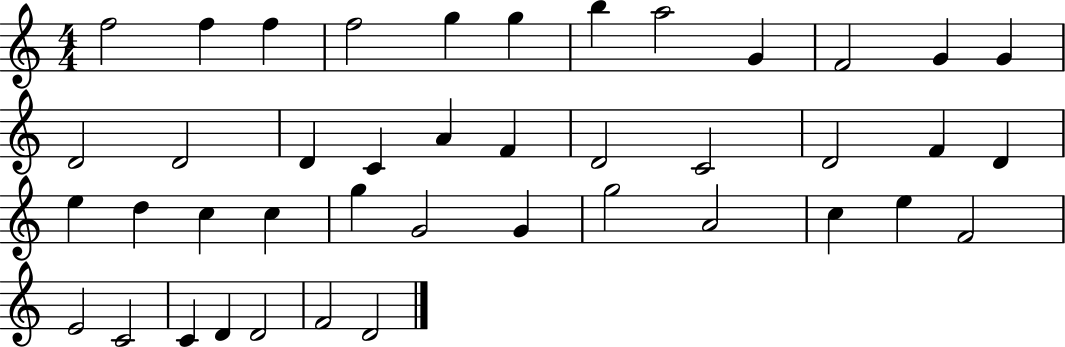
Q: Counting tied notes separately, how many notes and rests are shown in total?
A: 42